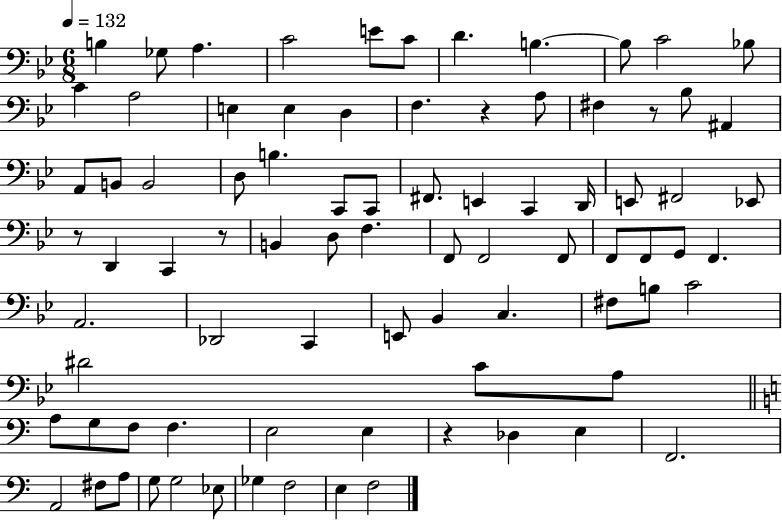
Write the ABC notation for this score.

X:1
T:
M:6/8
L:1/8
Q:1/4=132
K:Bb clef=bass
=B,2 _G, A,3 | C4 =E C | D3 =B,3- | =B, C4 _B, |
C2 A,4 | =E,2 =E,2 D,2 | F,3 z2 A, | ^F,2 z B, ^A,,2 |
A,, =B,, =B,,4 | D, =B,3 C,, C,, | ^F,,3/2 =E,,2 C,,2 D,,/2 | =E,, ^F,,4 _E,, |
z D,,2 C,,2 z | =B,,2 D, F,3 | F,, F,,4 F,, | F,, F,, G,, F,,3 |
A,,6 | _D,,4 C,,2 | =E,, B,,2 C,3 | ^F, =B, C4 |
^D4 C A, ||
K:C clef=bass
A, G, F, F,3 | E,4 E,2 | z2 _D,2 E,2 | F,,6 |
A,,4 ^F, A, | G, G,4 _E, | _G,2 F,4 | E,2 F,4 |]